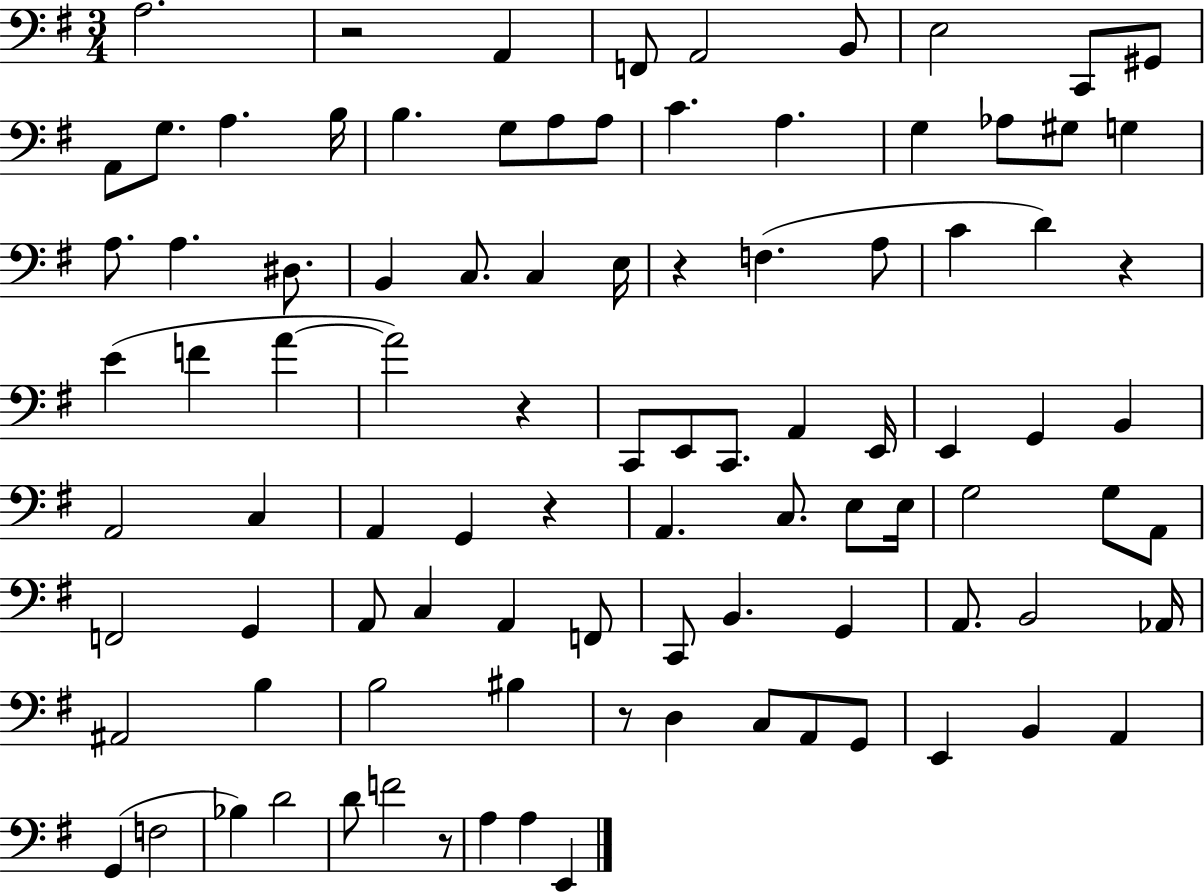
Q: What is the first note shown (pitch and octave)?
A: A3